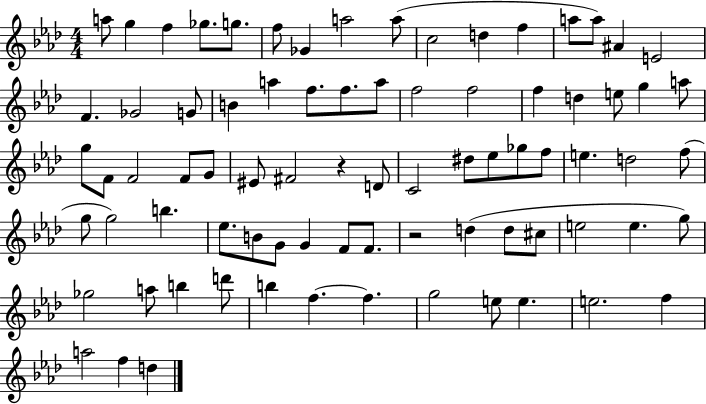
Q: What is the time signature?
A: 4/4